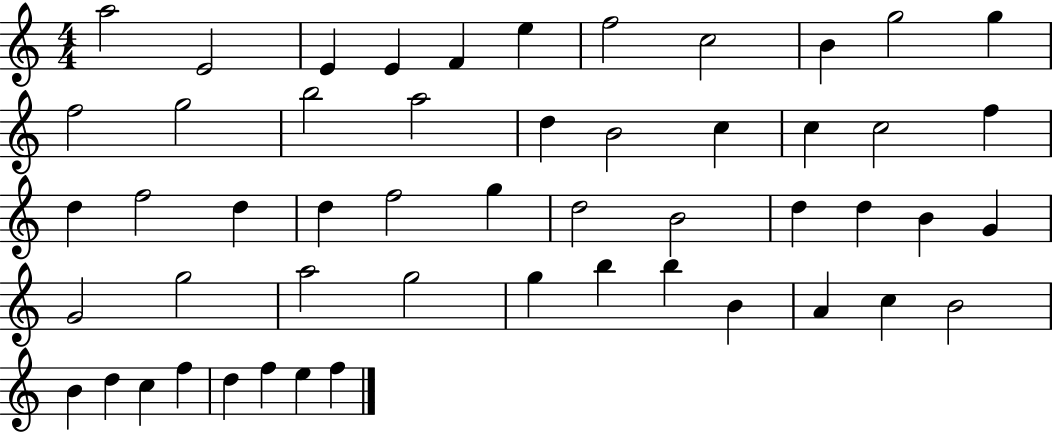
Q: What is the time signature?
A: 4/4